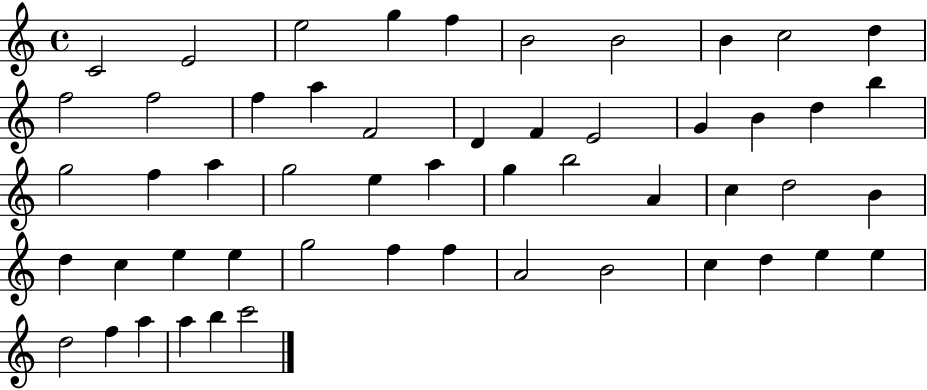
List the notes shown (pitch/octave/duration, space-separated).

C4/h E4/h E5/h G5/q F5/q B4/h B4/h B4/q C5/h D5/q F5/h F5/h F5/q A5/q F4/h D4/q F4/q E4/h G4/q B4/q D5/q B5/q G5/h F5/q A5/q G5/h E5/q A5/q G5/q B5/h A4/q C5/q D5/h B4/q D5/q C5/q E5/q E5/q G5/h F5/q F5/q A4/h B4/h C5/q D5/q E5/q E5/q D5/h F5/q A5/q A5/q B5/q C6/h